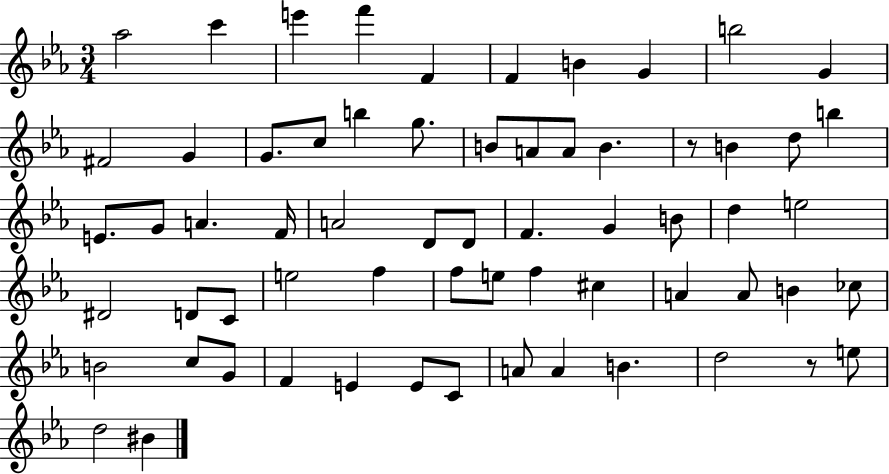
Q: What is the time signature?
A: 3/4